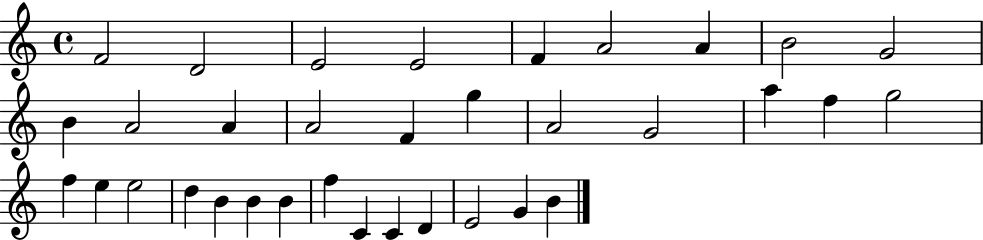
X:1
T:
M:C
L:1/8
K:C
F4 D4 | E4 E4 | F2 A4 A2 | B4 G4 |
B2 A4 A2 | A4 F2 g2 | A4 G4 | a2 f2 g4 |
f2 e2 e4 | d2 B2 B2 B2 | f2 C2 C2 D2 | E4 G2 B2 |]